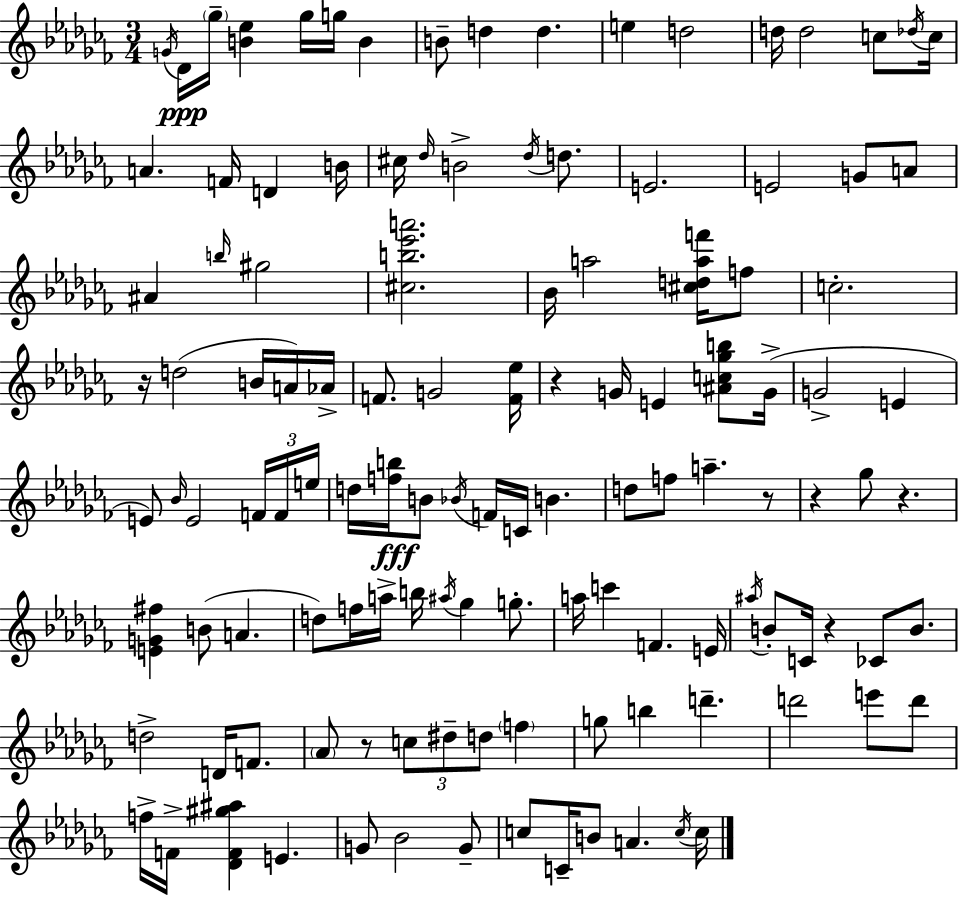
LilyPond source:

{
  \clef treble
  \numericTimeSignature
  \time 3/4
  \key aes \minor
  \acciaccatura { g'16 }\ppp des'16 \parenthesize ges''16-- <b' ees''>4 ges''16 g''16 b'4 | b'8-- d''4 d''4. | e''4 d''2 | d''16 d''2 c''8 \acciaccatura { des''16 } c''16 | \break a'4. f'16 d'4 b'16 | cis''16 \grace { des''16 } b'2-> \acciaccatura { des''16 } d''8. | e'2. | e'2 g'8 a'8 | \break ais'4 \grace { b''16 } gis''2 | <cis'' b'' ees''' a'''>2. | bes'16 a''2 <cis'' d'' a'' f'''>16 f''8 | c''2.-. | \break r16 d''2( b'16 a'16) aes'16-> | f'8. g'2 <f' ees''>16 | r4 g'16 e'4 <ais' c'' ges'' b''>8 g'16->( | g'2-> e'4 | \break e'8) \grace { bes'16 } e'2 \tuplet 3/2 { f'16 f'16 e''16 } | d''16 <f'' b''>16\fff b'8 \acciaccatura { bes'16 } f'16 c'16 b'4. | d''8 f''8 a''4.-- r8 | r4 ges''8 r4. | \break <e' g' fis''>4 b'8( a'4. | d''8) f''16 a''16-> b''16 \acciaccatura { ais''16 } ges''4 g''8.-. | a''16 c'''4 f'4. e'16 | \acciaccatura { ais''16 } b'8-. c'16 r4 ces'8 b'8. | \break d''2-> d'16 f'8. | \parenthesize aes'8 r8 \tuplet 3/2 { c''8 dis''8-- d''8 } \parenthesize f''4 | g''8 b''4 d'''4.-- | d'''2 e'''8 d'''8 | \break f''16-> f'16-> <des' f' gis'' ais''>4 e'4. | g'8 bes'2 g'8-- | c''8 c'16-- b'8 a'4. \acciaccatura { c''16 } c''16 | \bar "|."
}